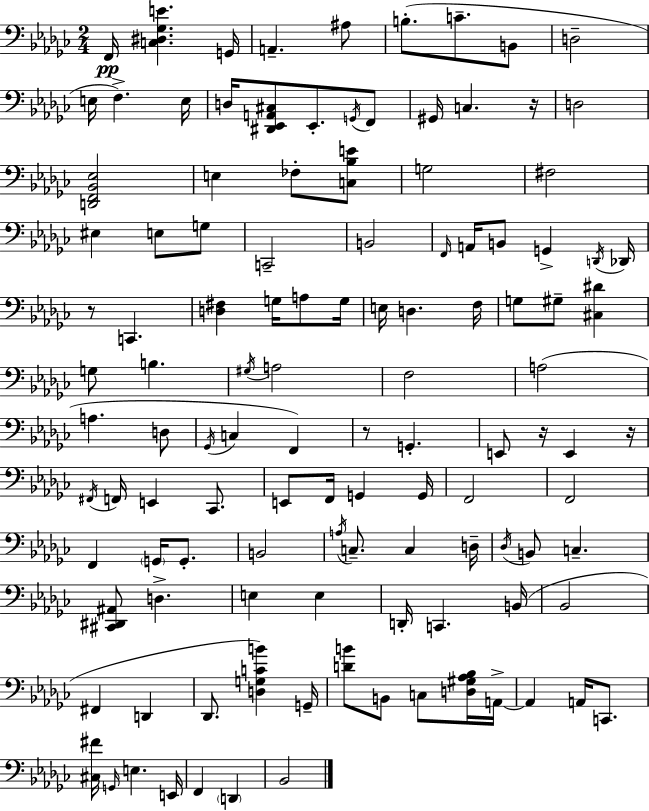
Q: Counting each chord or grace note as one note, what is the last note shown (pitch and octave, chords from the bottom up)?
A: Bb2